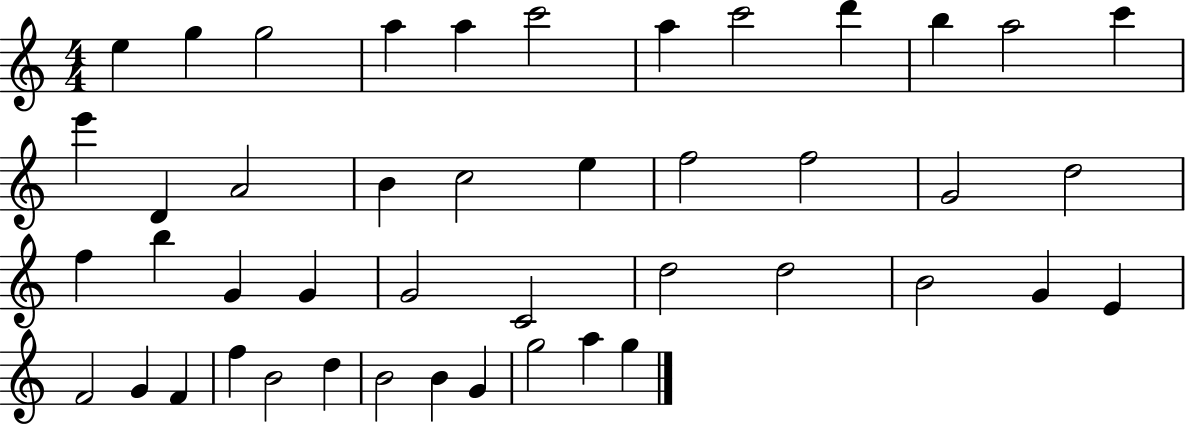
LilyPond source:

{
  \clef treble
  \numericTimeSignature
  \time 4/4
  \key c \major
  e''4 g''4 g''2 | a''4 a''4 c'''2 | a''4 c'''2 d'''4 | b''4 a''2 c'''4 | \break e'''4 d'4 a'2 | b'4 c''2 e''4 | f''2 f''2 | g'2 d''2 | \break f''4 b''4 g'4 g'4 | g'2 c'2 | d''2 d''2 | b'2 g'4 e'4 | \break f'2 g'4 f'4 | f''4 b'2 d''4 | b'2 b'4 g'4 | g''2 a''4 g''4 | \break \bar "|."
}